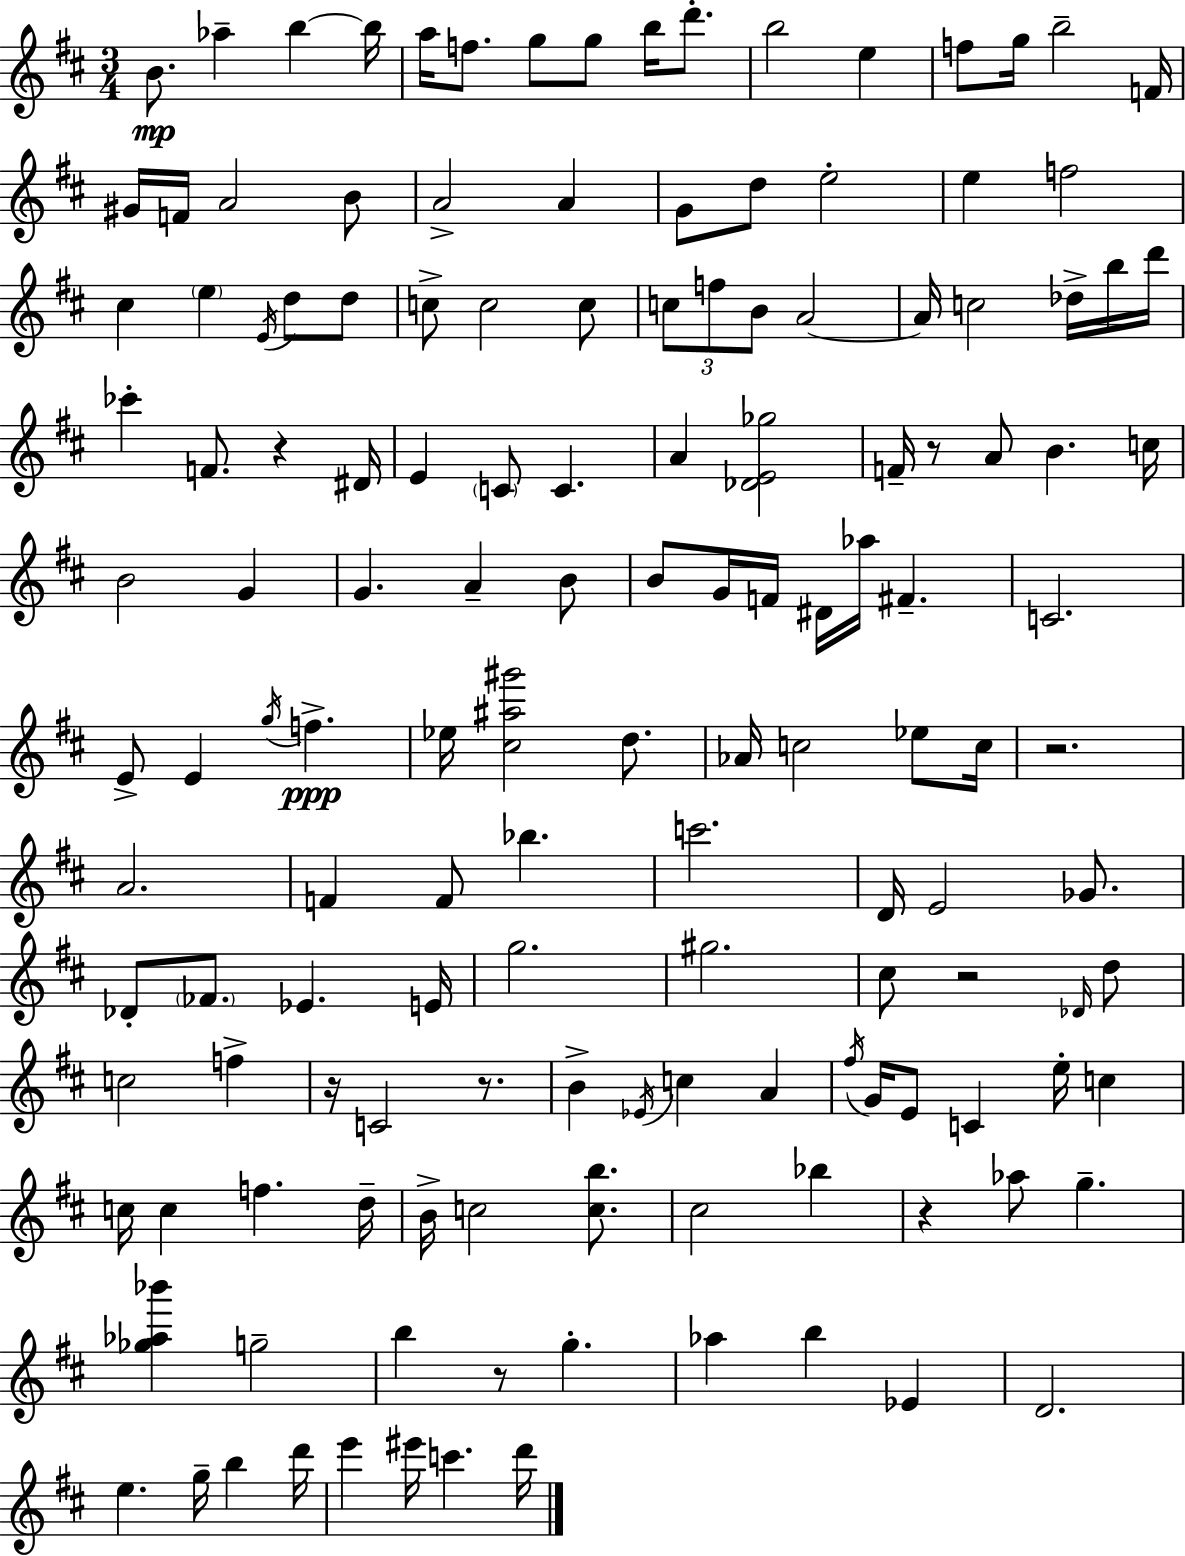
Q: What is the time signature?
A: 3/4